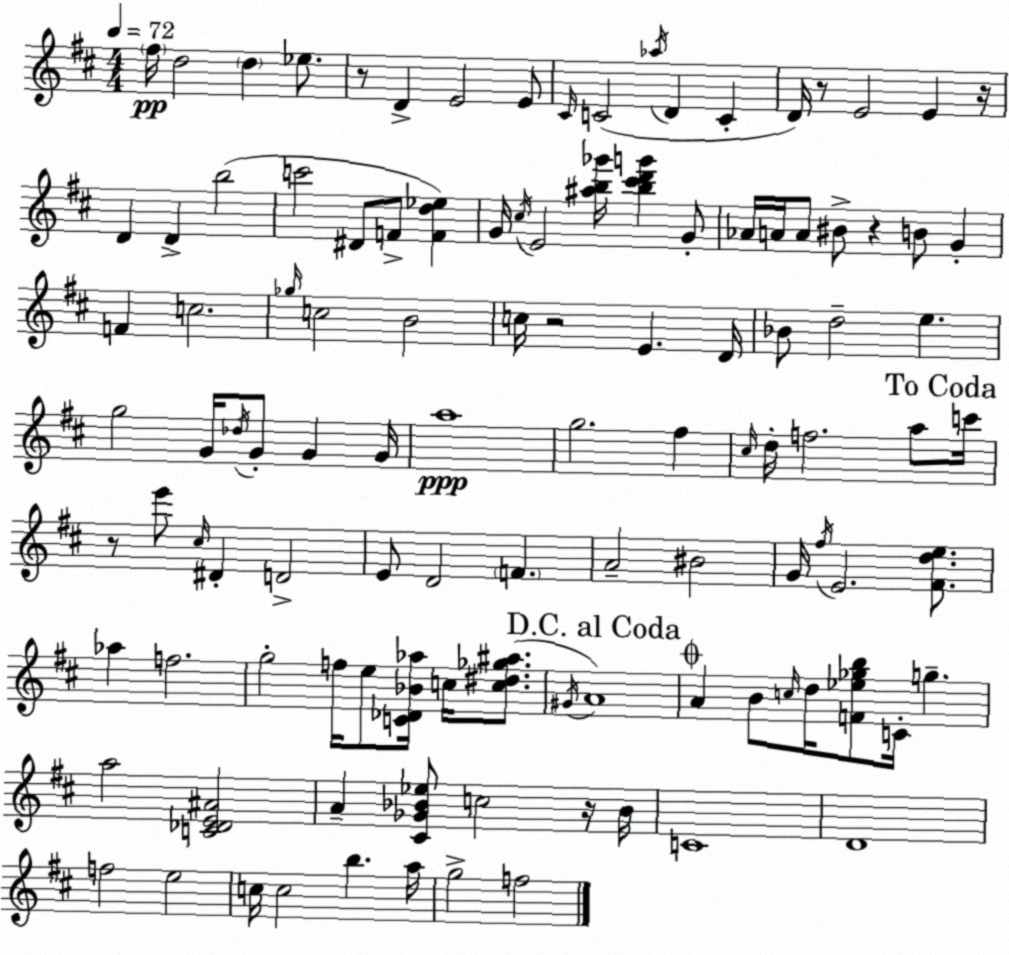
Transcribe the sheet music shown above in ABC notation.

X:1
T:
M:4/4
L:1/8
Q:1/4=72
K:D
!pp!f/2 d4 d2 _e3/2 | z !accent!D2 E4 E | {C/2} (=C4 {/_a/2} D2 .=C2 | D/2) z E4 E2 z/2 |
D2 !accent!D2 (b4 | =c'4 ^D !accent!=F [=F=d_e]2) | G/2 {/c/2} E4 [^ab_g']/2 [bc'd'=g']2 .=G | _A/2 =A/2 =A !accent!^B z2 =B .G2 |
=F2 =c6 | {_g/2} =c4 B4 | =c/2 z4 E3 D/2 | _B !tenuto!d4 e3 |
g4 G/2 {/_d/2} .G G2 G/2 | !ppp!a8 | g6 f2 | {c/2} .d/2 =f6 a =c'/2 "^To Coda"|
z e' {c/2} .^D2 !accent!=D4 | E D4 =F3 | !tenuto!A4 ^B4 | G/2 {/f/2} E6 [Fde]3/2 |
_a2 =f6 | .g4 =f/2 e [=C_D_B_a]/2 =c/2 ([=c^d_g^a]3/2 | {/^G/2} A8) "^D.C. al Coda"| !coda!A2 B {=c/2} d/2 [=F_e_gb] .=C/2 !tenuto!=g3 |
a4 [=C_DE^A]4 | !tenuto!A2 [C_G_B_e] =c4 z/2 _B/2 | =C8 | D8 |
=f4 e4 | =c/2 =c4 b3 a/2 | !accent!g4 =f4 |]